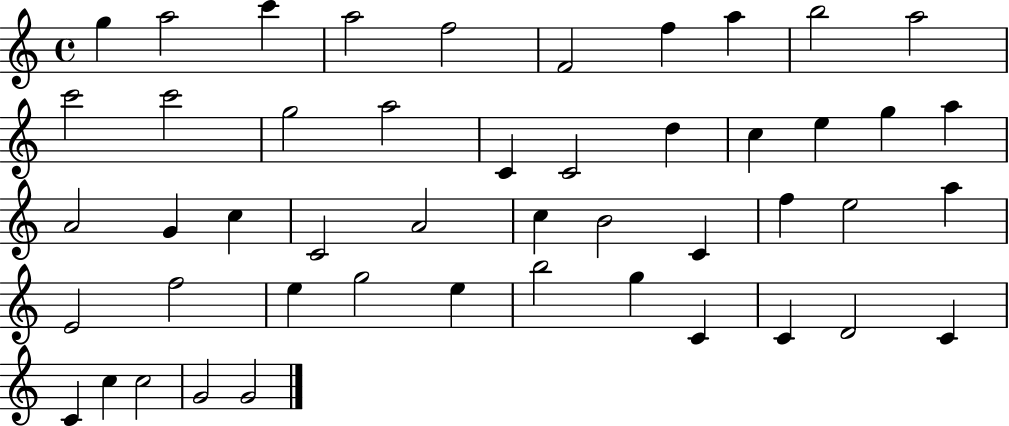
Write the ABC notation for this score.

X:1
T:
M:C
L:1/8
K:C
g2 a4 c'2 | a4 f4 | F4 f2 a2 | b4 a4 |
c'4 c'4 | g4 a4 | C2 C4 d2 | c2 e2 g2 a2 |
A4 G2 c2 | C4 A4 | c2 B4 C2 | f2 e4 a2 |
E4 f4 | e2 g4 e2 | b4 g2 C2 | C2 D4 C2 |
C2 c2 c4 | G4 G4 |]